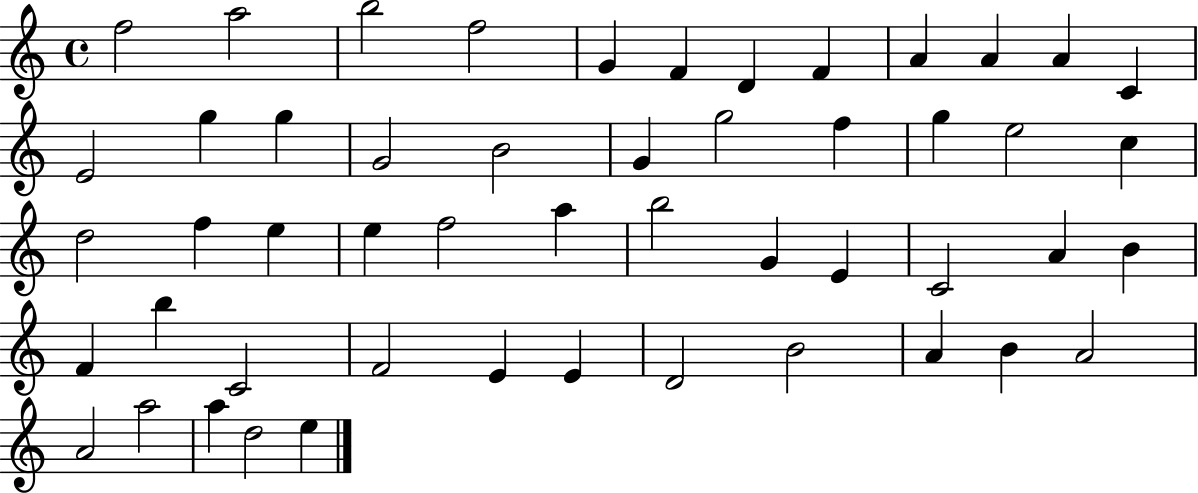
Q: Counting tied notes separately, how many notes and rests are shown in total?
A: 51